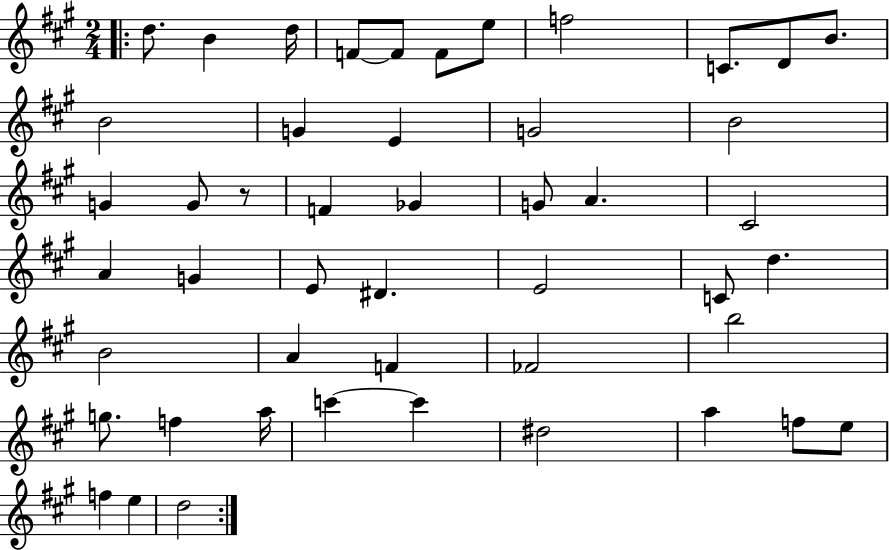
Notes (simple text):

D5/e. B4/q D5/s F4/e F4/e F4/e E5/e F5/h C4/e. D4/e B4/e. B4/h G4/q E4/q G4/h B4/h G4/q G4/e R/e F4/q Gb4/q G4/e A4/q. C#4/h A4/q G4/q E4/e D#4/q. E4/h C4/e D5/q. B4/h A4/q F4/q Fb4/h B5/h G5/e. F5/q A5/s C6/q C6/q D#5/h A5/q F5/e E5/e F5/q E5/q D5/h